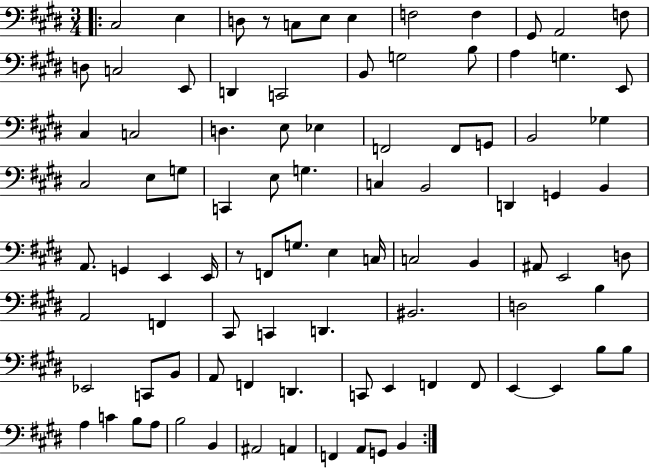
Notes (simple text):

C#3/h E3/q D3/e R/e C3/e E3/e E3/q F3/h F3/q G#2/e A2/h F3/e D3/e C3/h E2/e D2/q C2/h B2/e G3/h B3/e A3/q G3/q. E2/e C#3/q C3/h D3/q. E3/e Eb3/q F2/h F2/e G2/e B2/h Gb3/q C#3/h E3/e G3/e C2/q E3/e G3/q. C3/q B2/h D2/q G2/q B2/q A2/e. G2/q E2/q E2/s R/e F2/e G3/e. E3/q C3/s C3/h B2/q A#2/e E2/h D3/e A2/h F2/q C#2/e C2/q D2/q. B#2/h. D3/h B3/q Eb2/h C2/e B2/e A2/e F2/q D2/q. C2/e E2/q F2/q F2/e E2/q E2/q B3/e B3/e A3/q C4/q B3/e A3/e B3/h B2/q A#2/h A2/q F2/q A2/e G2/e B2/q